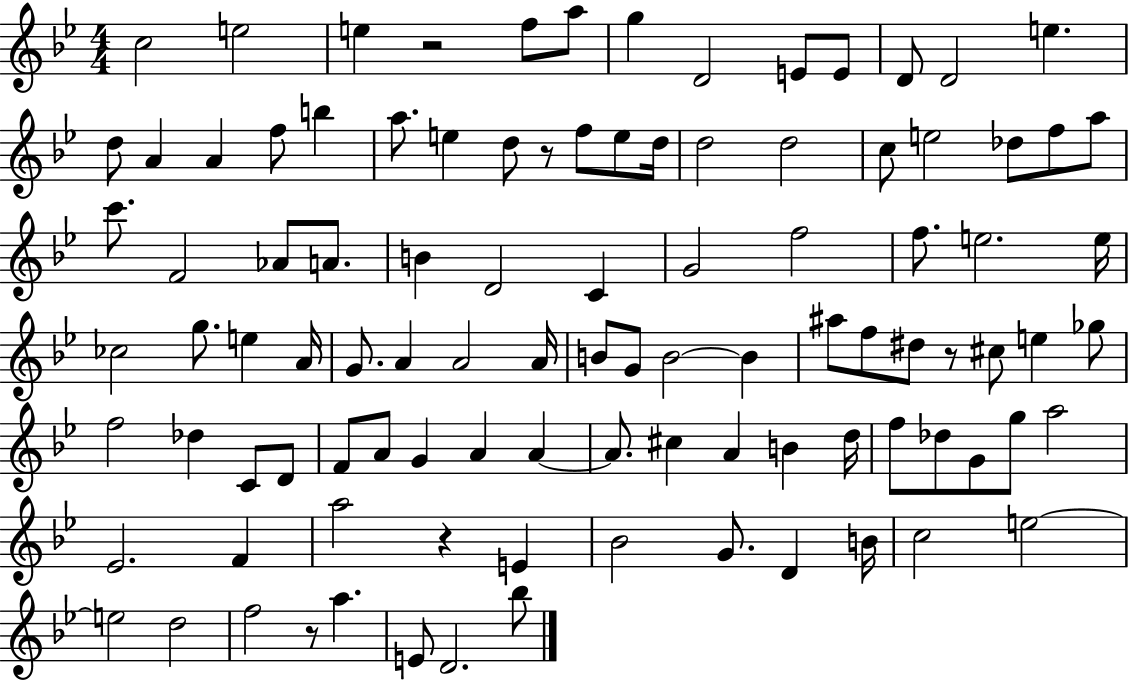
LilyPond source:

{
  \clef treble
  \numericTimeSignature
  \time 4/4
  \key bes \major
  c''2 e''2 | e''4 r2 f''8 a''8 | g''4 d'2 e'8 e'8 | d'8 d'2 e''4. | \break d''8 a'4 a'4 f''8 b''4 | a''8. e''4 d''8 r8 f''8 e''8 d''16 | d''2 d''2 | c''8 e''2 des''8 f''8 a''8 | \break c'''8. f'2 aes'8 a'8. | b'4 d'2 c'4 | g'2 f''2 | f''8. e''2. e''16 | \break ces''2 g''8. e''4 a'16 | g'8. a'4 a'2 a'16 | b'8 g'8 b'2~ b'4 | ais''8 f''8 dis''8 r8 cis''8 e''4 ges''8 | \break f''2 des''4 c'8 d'8 | f'8 a'8 g'4 a'4 a'4~ | a'8. cis''4 a'4 b'4 d''16 | f''8 des''8 g'8 g''8 a''2 | \break ees'2. f'4 | a''2 r4 e'4 | bes'2 g'8. d'4 b'16 | c''2 e''2~ | \break e''2 d''2 | f''2 r8 a''4. | e'8 d'2. bes''8 | \bar "|."
}